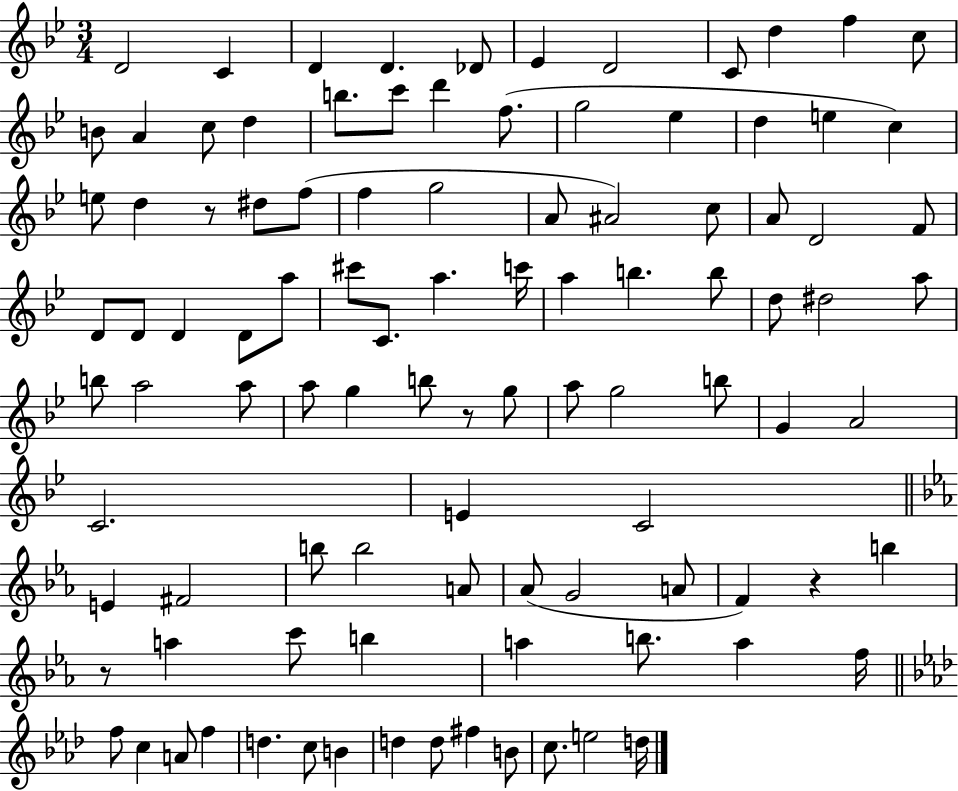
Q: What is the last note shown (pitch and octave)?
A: D5